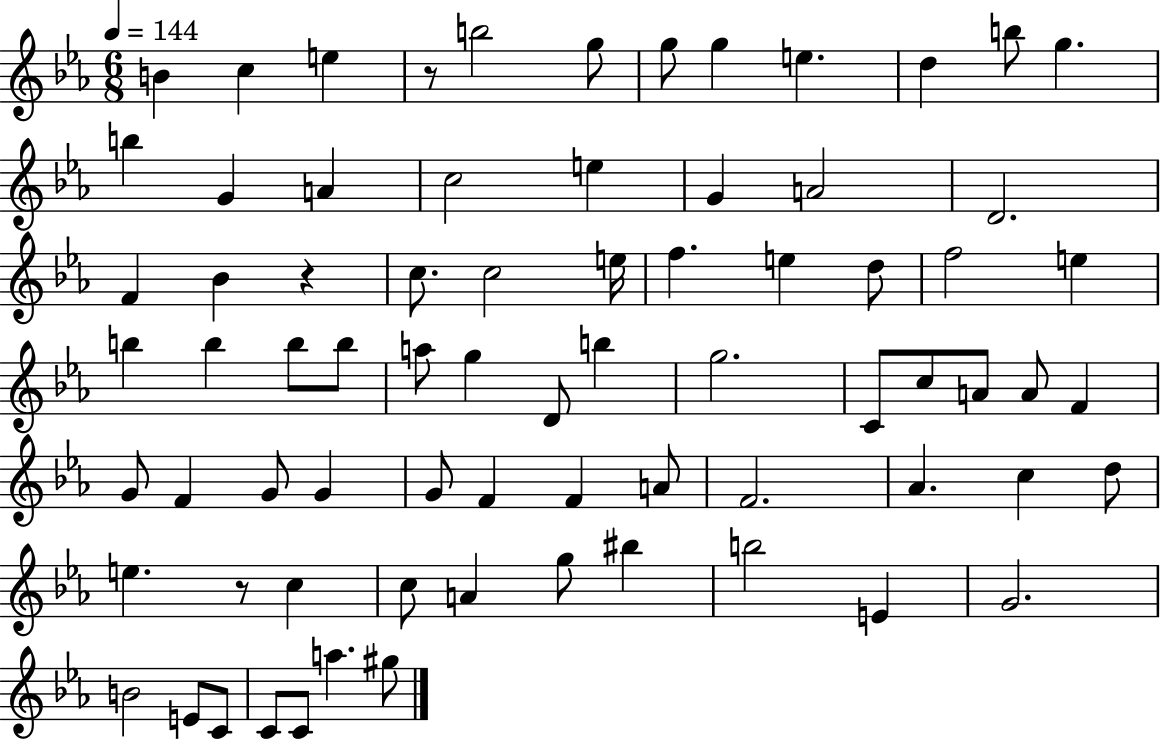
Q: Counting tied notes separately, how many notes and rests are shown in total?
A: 74